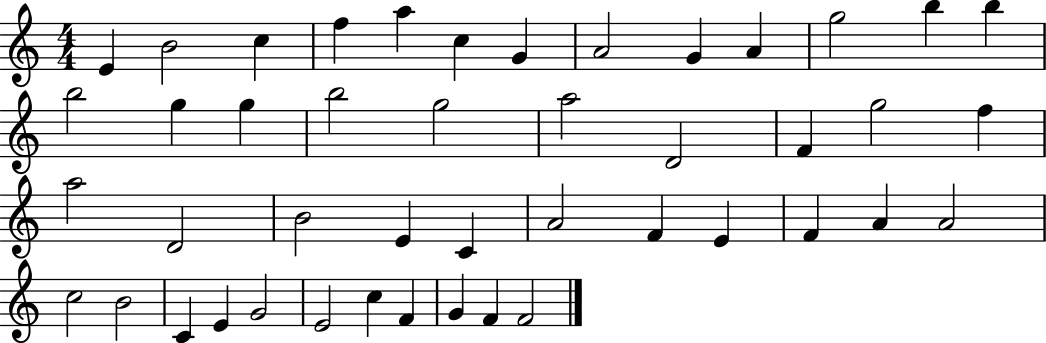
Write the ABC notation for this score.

X:1
T:
M:4/4
L:1/8
K:C
E2 B4 c2 | f2 a2 c2 G2 | A4 G2 A2 | g4 b2 b2 |
b4 g2 g2 | b4 g4 | a4 D4 | F2 g4 f2 |
a4 D4 | B4 E2 C2 | A4 F2 E2 | F2 A2 A4 |
c4 B4 | C2 E2 G4 | E4 c2 F2 | G2 F2 F4 |]